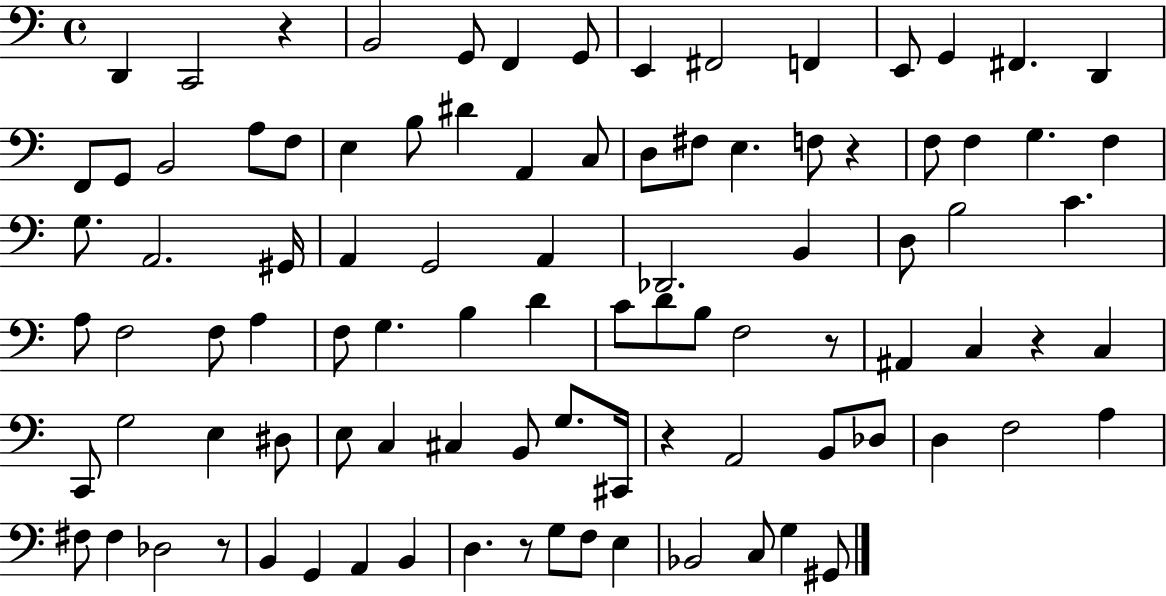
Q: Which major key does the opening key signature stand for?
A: C major